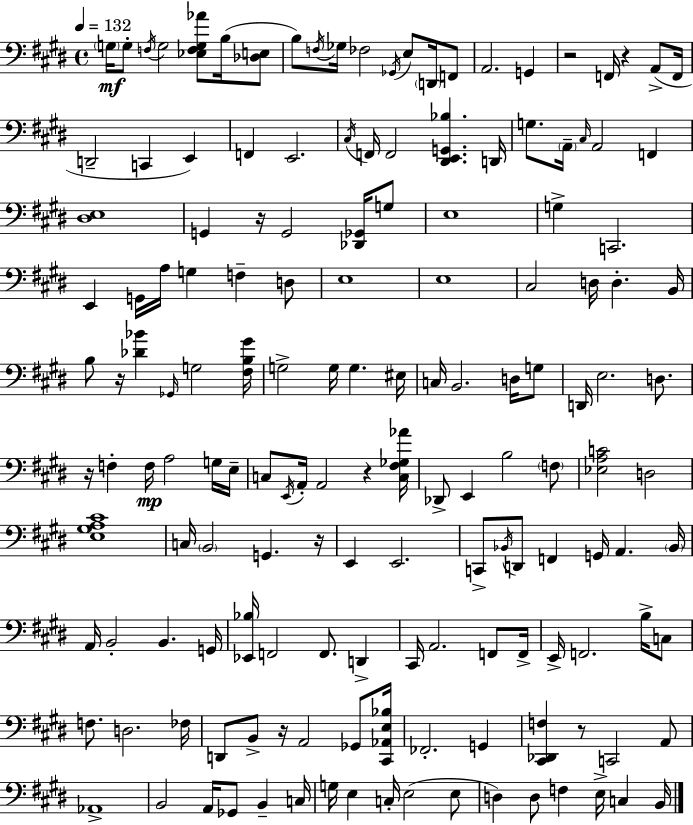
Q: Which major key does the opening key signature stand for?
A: E major